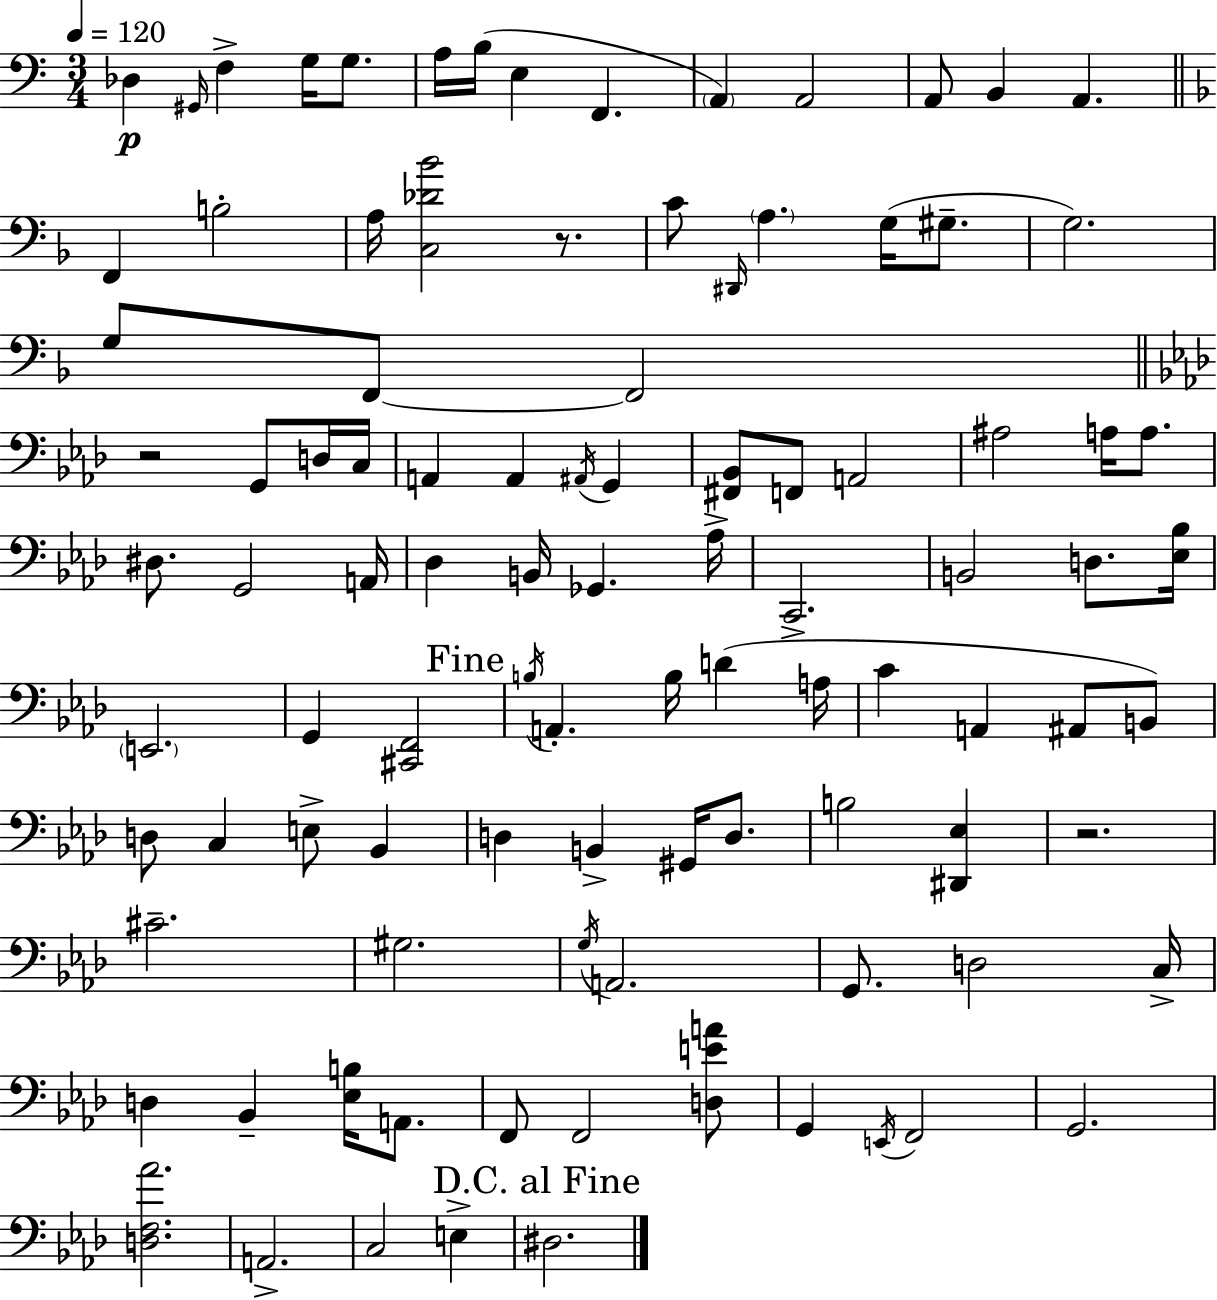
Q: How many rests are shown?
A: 3